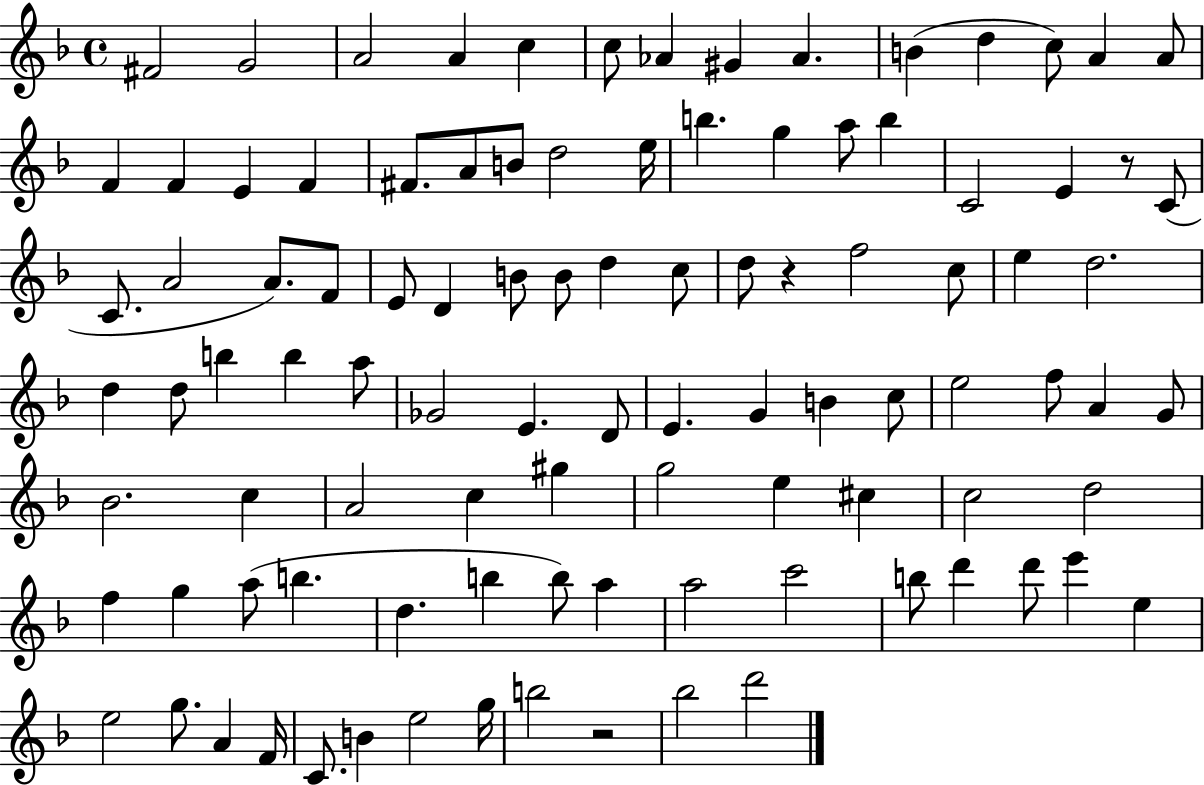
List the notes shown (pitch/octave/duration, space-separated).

F#4/h G4/h A4/h A4/q C5/q C5/e Ab4/q G#4/q Ab4/q. B4/q D5/q C5/e A4/q A4/e F4/q F4/q E4/q F4/q F#4/e. A4/e B4/e D5/h E5/s B5/q. G5/q A5/e B5/q C4/h E4/q R/e C4/e C4/e. A4/h A4/e. F4/e E4/e D4/q B4/e B4/e D5/q C5/e D5/e R/q F5/h C5/e E5/q D5/h. D5/q D5/e B5/q B5/q A5/e Gb4/h E4/q. D4/e E4/q. G4/q B4/q C5/e E5/h F5/e A4/q G4/e Bb4/h. C5/q A4/h C5/q G#5/q G5/h E5/q C#5/q C5/h D5/h F5/q G5/q A5/e B5/q. D5/q. B5/q B5/e A5/q A5/h C6/h B5/e D6/q D6/e E6/q E5/q E5/h G5/e. A4/q F4/s C4/e. B4/q E5/h G5/s B5/h R/h Bb5/h D6/h